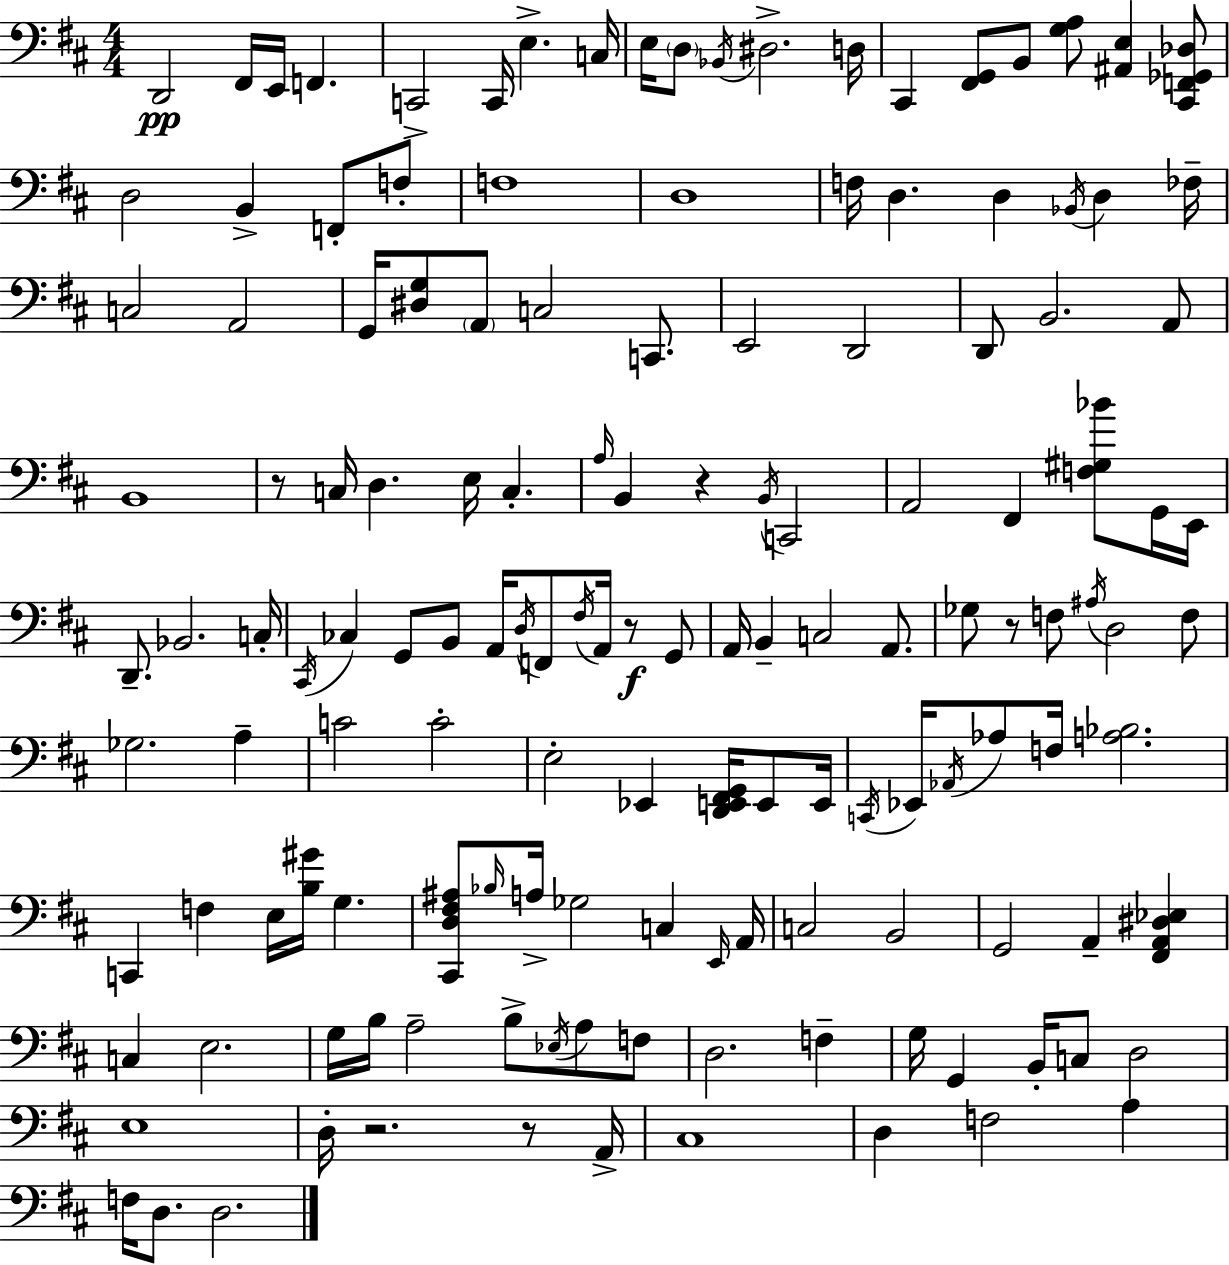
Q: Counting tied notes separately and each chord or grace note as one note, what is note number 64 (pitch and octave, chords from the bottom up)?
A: B2